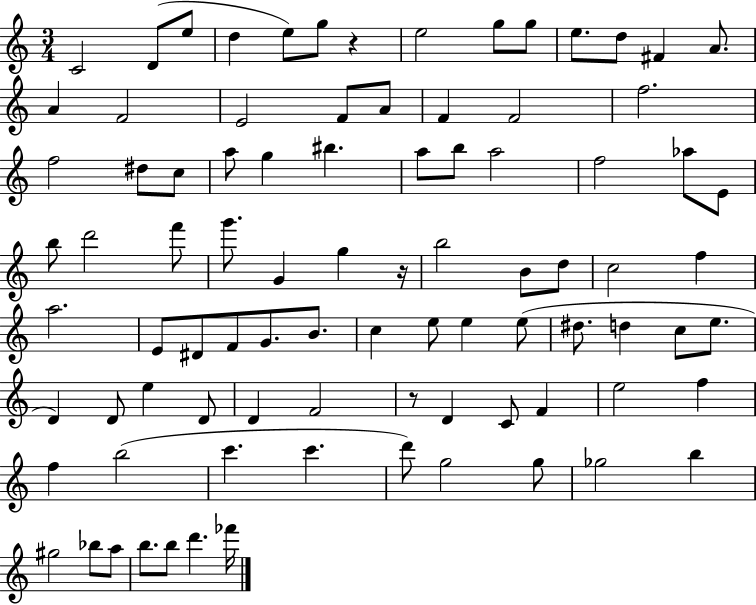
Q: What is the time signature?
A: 3/4